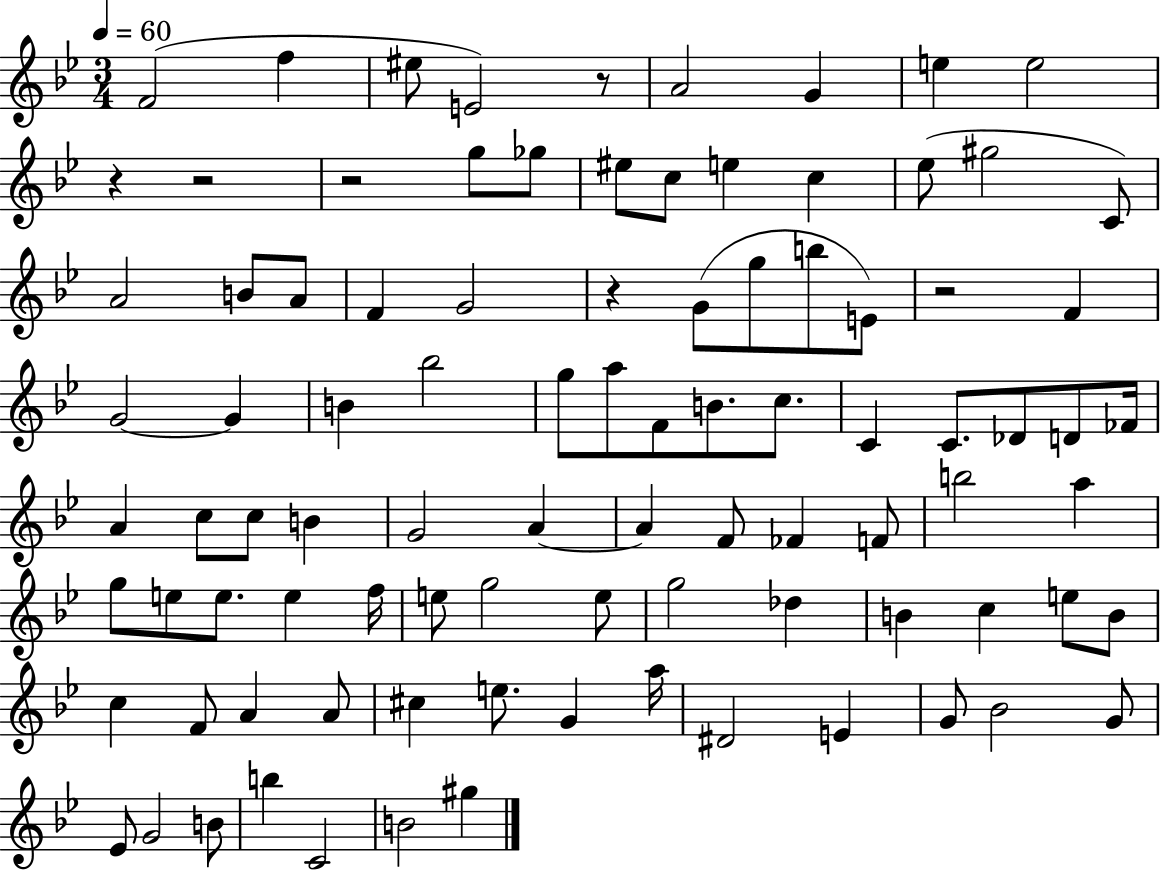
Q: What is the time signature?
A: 3/4